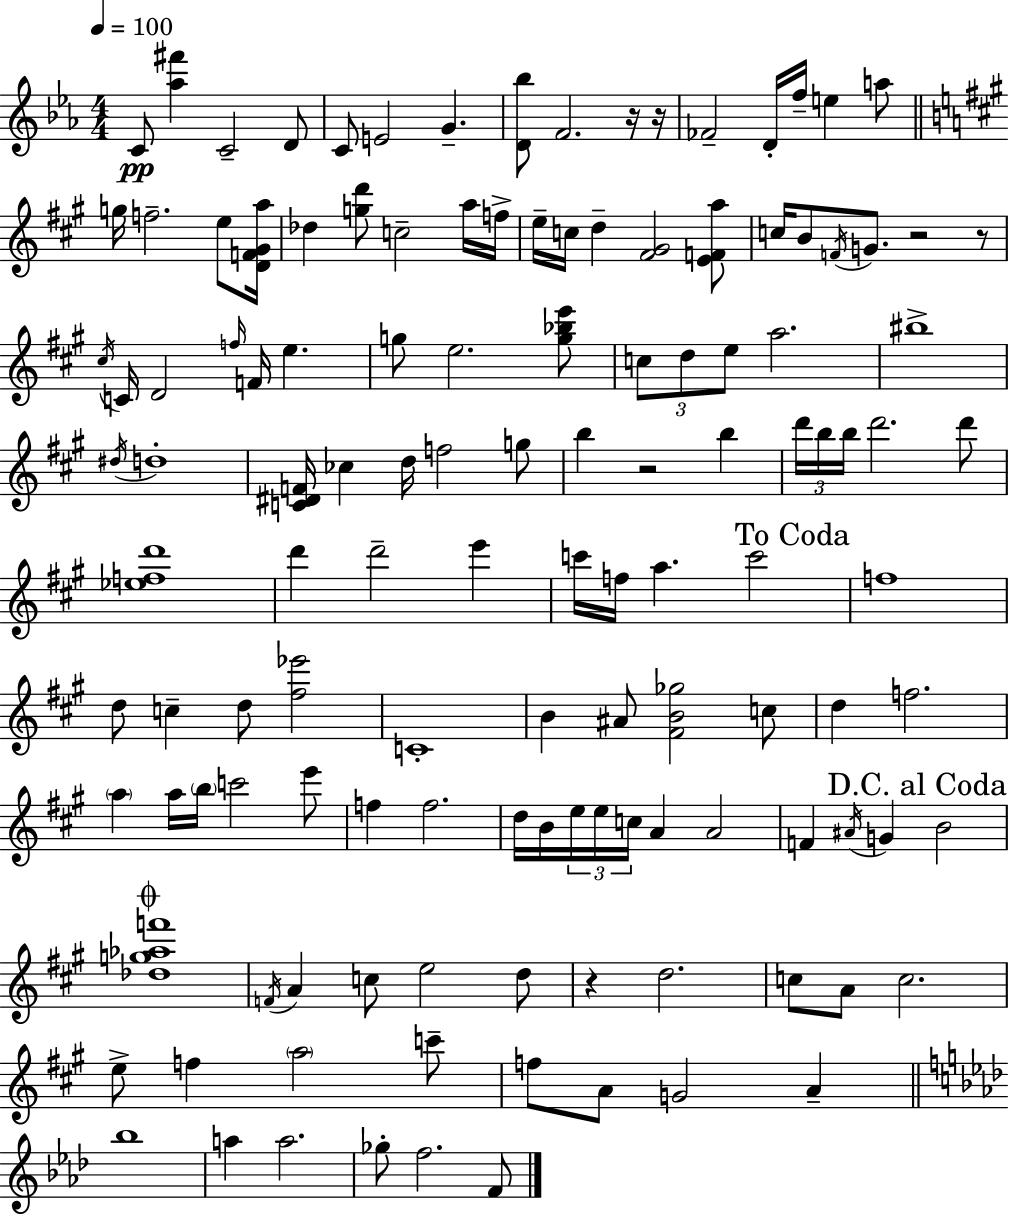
{
  \clef treble
  \numericTimeSignature
  \time 4/4
  \key c \minor
  \tempo 4 = 100
  c'8\pp <aes'' fis'''>4 c'2-- d'8 | c'8 e'2 g'4.-- | <d' bes''>8 f'2. r16 r16 | fes'2-- d'16-. f''16-- e''4 a''8 | \break \bar "||" \break \key a \major g''16 f''2.-- e''8 <d' f' gis' a''>16 | des''4 <g'' d'''>8 c''2-- a''16 f''16-> | e''16-- c''16 d''4-- <fis' gis'>2 <e' f' a''>8 | c''16 b'8 \acciaccatura { f'16 } g'8. r2 r8 | \break \acciaccatura { cis''16 } c'16 d'2 \grace { f''16 } f'16 e''4. | g''8 e''2. <g'' bes'' e'''>8 | \tuplet 3/2 { c''8 d''8 e''8 } a''2. | bis''1-> | \break \acciaccatura { dis''16 } d''1-. | <c' dis' f'>16 ces''4 d''16 f''2 g''8 | b''4 r2 b''4 | \tuplet 3/2 { d'''16 b''16 b''16 } d'''2. d'''8 | \break <ees'' f'' d'''>1 | d'''4 d'''2-- e'''4 | c'''16 f''16 a''4. c'''2 | \once \override Score.RehearsalMark.break-visibility = #begin-of-line-invisible \once \override Score.RehearsalMark.self-alignment-X = #RIGHT \mark "To Coda" f''1 | \break d''8 c''4-- d''8 <fis'' ees'''>2 | c'1-. | b'4 ais'8 <fis' b' ges''>2 c''8 | d''4 f''2. | \break \parenthesize a''4 a''16 \parenthesize b''16 c'''2 e'''8 | f''4 f''2. | d''16 b'16 \tuplet 3/2 { e''16 e''16 c''16 } a'4 a'2 | f'4 \acciaccatura { ais'16 } g'4 b'2 | \break \once \override Score.RehearsalMark.break-visibility = #begin-of-line-invisible \once \override Score.RehearsalMark.self-alignment-X = #RIGHT \mark "D.C. al Coda" <>^\markup { \musicglyph "scripts.coda" } <des'' g'' aes'' f'''>1 | \acciaccatura { f'16 } a'4 c''8 e''2 d''8 | r4 d''2. | c''8 a'8 c''2. | \break e''8-> f''4 \parenthesize a''2 c'''8-- | f''8 a'8 g'2 a'4-- | \bar "||" \break \key aes \major bes''1 | a''4 a''2. | ges''8-. f''2. f'8 | \bar "|."
}